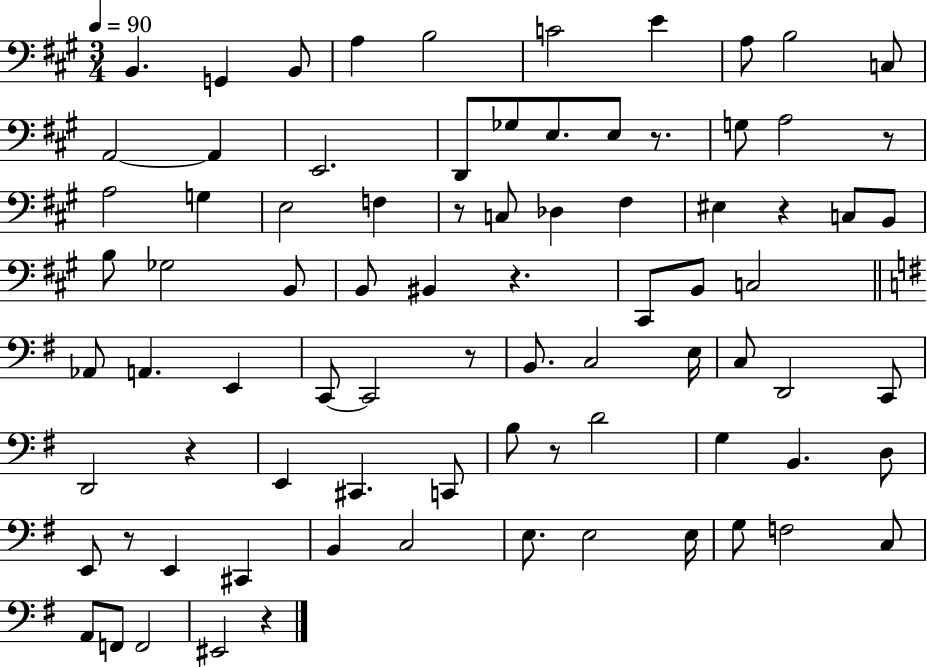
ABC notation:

X:1
T:
M:3/4
L:1/8
Q:1/4=90
K:A clef=bass
B,,3 =G,,2 B,, | A,2 B,4 | =C4 E2 | A, B,4 =C, |
A,,4- A,,2 | E,,6 | D,, _G, E,3/2 E, z3/2 | =G, A,4 z |
A,4 =G,2 | E,4 =F,2 | z =C, _D,2 F,2 | ^E,2 z2 =C, B,, |
B, _G,4 B,, | B,, ^B,,2 z3 | C,, B,, =C,4 ||
K:G clef=bass
_A,, =A,,3 E,,2 | C,,- C,,4 z | B,,3/2 C,4 E,/2 | C, D,,4 C,, |
D,,4 z2 | E,,2 ^C,,3 =C,, | B, z D4 | G,2 B,,3 D, |
E,, z E,,2 ^C,,2 | B,,2 C,4 | E,3/2 E,4 E,/2 | G, =F,4 C, |
A,, =F,, =F,,4 | ^E,,4 z2 |]